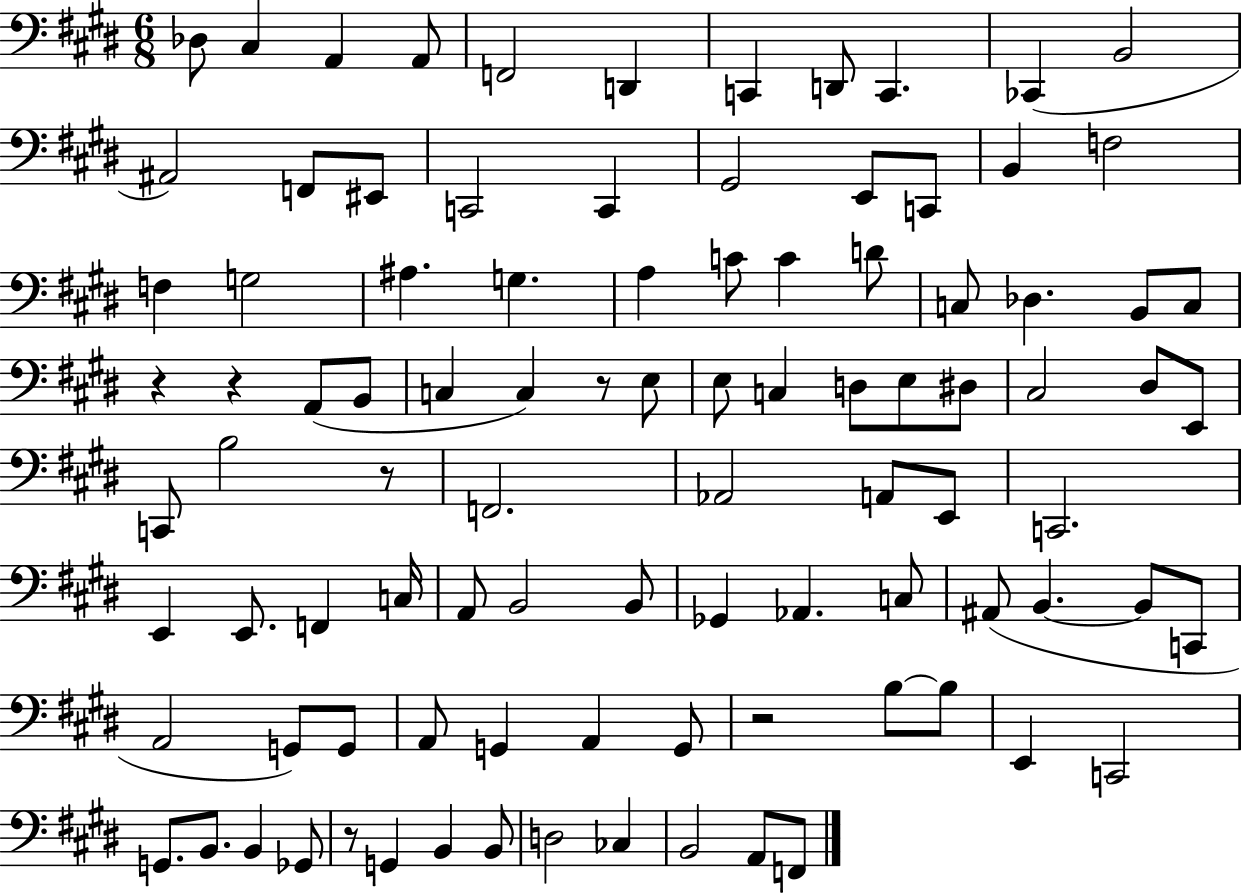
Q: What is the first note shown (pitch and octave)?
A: Db3